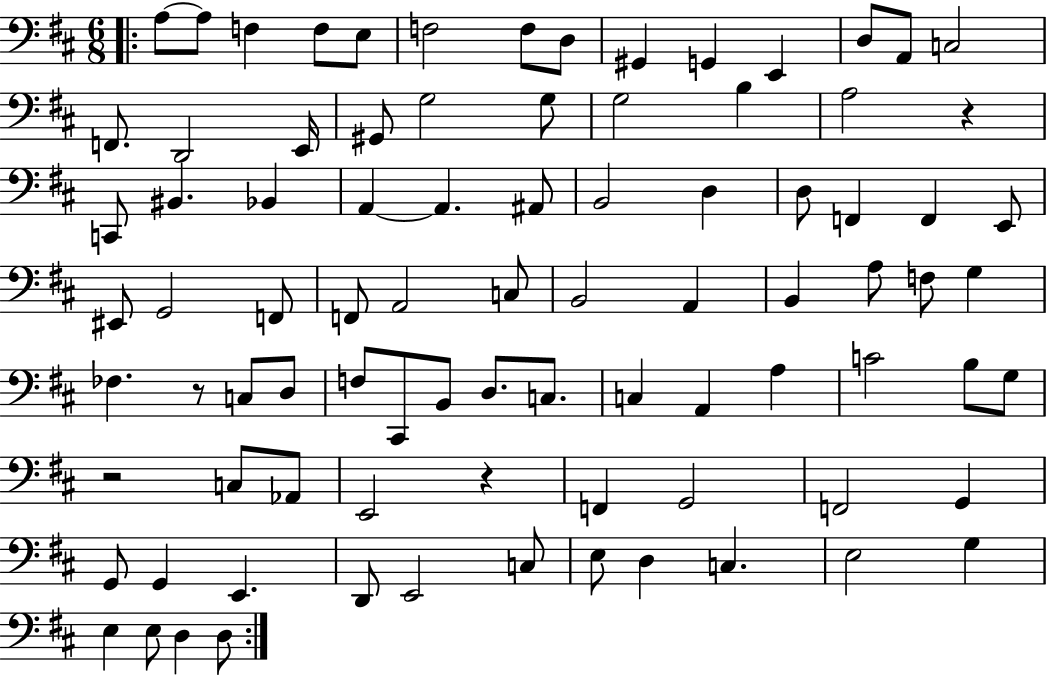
{
  \clef bass
  \numericTimeSignature
  \time 6/8
  \key d \major
  \repeat volta 2 { \bar ".|:" a8~ a8 f4 f8 e8 | f2 f8 d8 | gis,4 g,4 e,4 | d8 a,8 c2 | \break f,8. d,2 e,16 | gis,8 g2 g8 | g2 b4 | a2 r4 | \break c,8 bis,4. bes,4 | a,4~ a,4. ais,8 | b,2 d4 | d8 f,4 f,4 e,8 | \break eis,8 g,2 f,8 | f,8 a,2 c8 | b,2 a,4 | b,4 a8 f8 g4 | \break fes4. r8 c8 d8 | f8 cis,8 b,8 d8. c8. | c4 a,4 a4 | c'2 b8 g8 | \break r2 c8 aes,8 | e,2 r4 | f,4 g,2 | f,2 g,4 | \break g,8 g,4 e,4. | d,8 e,2 c8 | e8 d4 c4. | e2 g4 | \break e4 e8 d4 d8 | }
}